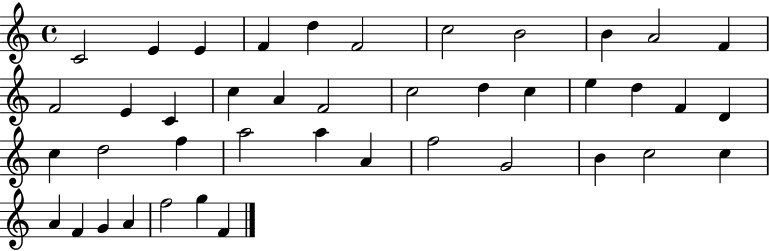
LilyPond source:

{
  \clef treble
  \time 4/4
  \defaultTimeSignature
  \key c \major
  c'2 e'4 e'4 | f'4 d''4 f'2 | c''2 b'2 | b'4 a'2 f'4 | \break f'2 e'4 c'4 | c''4 a'4 f'2 | c''2 d''4 c''4 | e''4 d''4 f'4 d'4 | \break c''4 d''2 f''4 | a''2 a''4 a'4 | f''2 g'2 | b'4 c''2 c''4 | \break a'4 f'4 g'4 a'4 | f''2 g''4 f'4 | \bar "|."
}